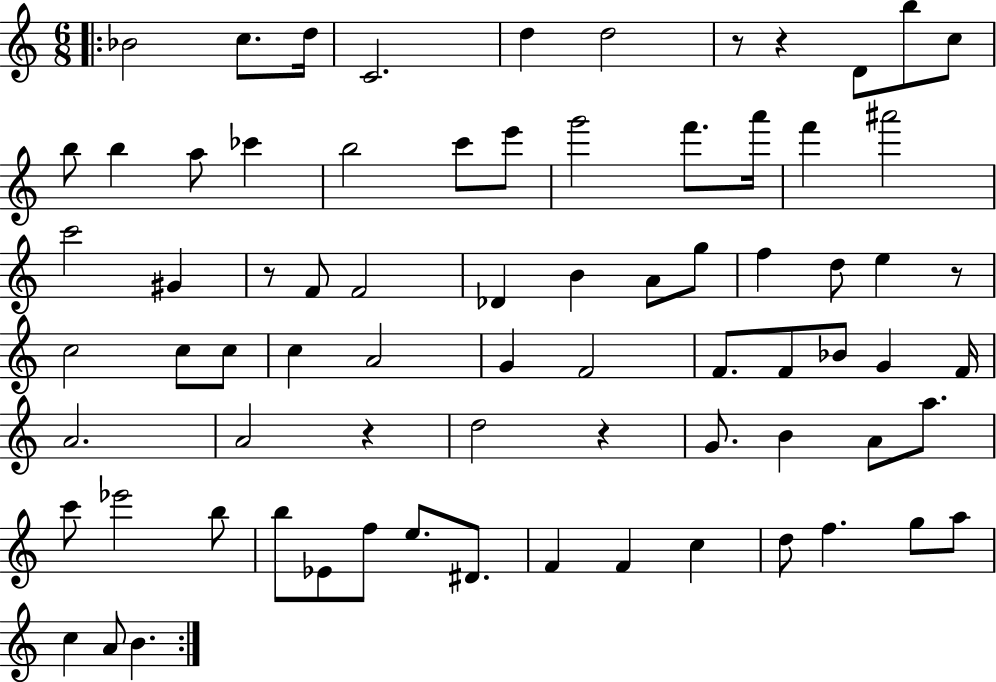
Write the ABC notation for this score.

X:1
T:
M:6/8
L:1/8
K:C
|: _B4 c3/2 d/2 | C6 | d2 d4 | z z2 D b c |
b b2 a _c'2 | b4 c' e' | g'4 f'3/2 a'/2 | f'2 ^a'4 |
c'4 ^G2 | z F F4 | _D2 B2 A g | f2 d e2 z |
c4 c c | c2 A4 | G2 F4 | F3/2 F _B G2 F/2 |
A6 | A4 z2 | d4 z2 | G3/2 B2 A a3/2 |
c' _e'4 b | b _E f =e3/2 ^D3/2 | F2 F2 c2 | d f3 g a |
c2 A B3 :|